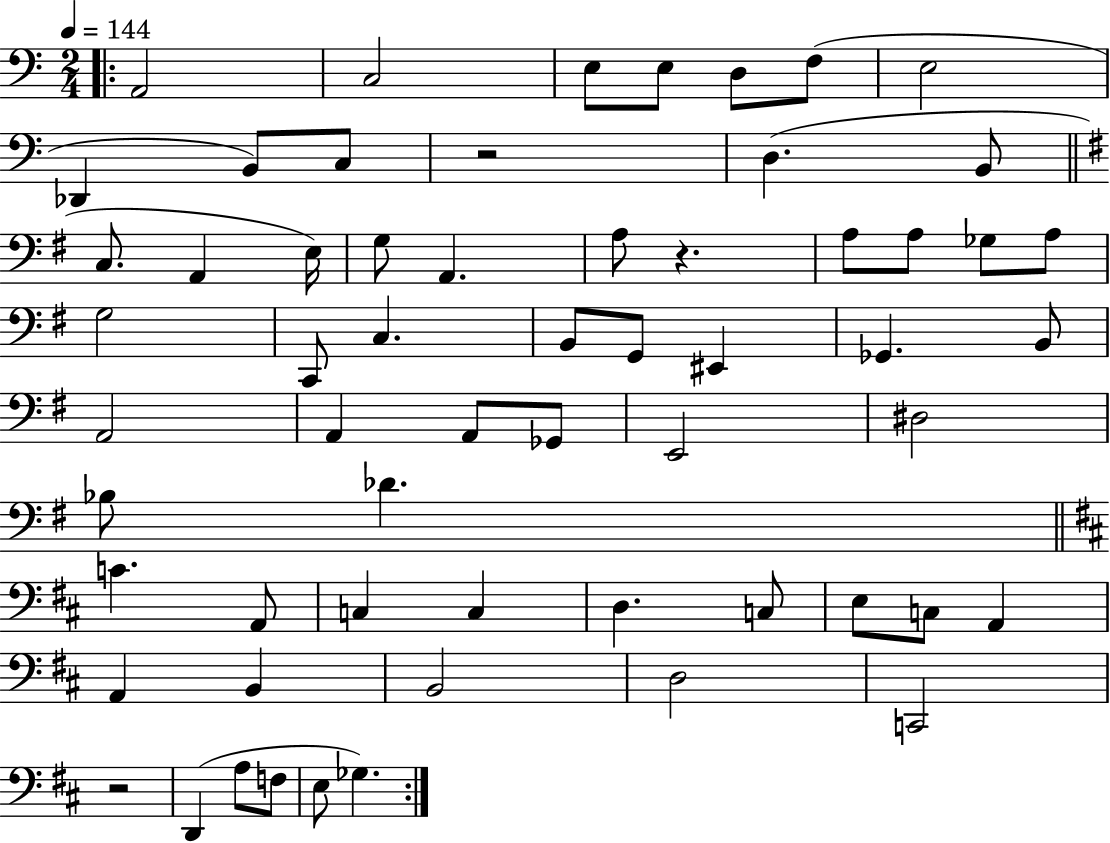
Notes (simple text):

A2/h C3/h E3/e E3/e D3/e F3/e E3/h Db2/q B2/e C3/e R/h D3/q. B2/e C3/e. A2/q E3/s G3/e A2/q. A3/e R/q. A3/e A3/e Gb3/e A3/e G3/h C2/e C3/q. B2/e G2/e E#2/q Gb2/q. B2/e A2/h A2/q A2/e Gb2/e E2/h D#3/h Bb3/e Db4/q. C4/q. A2/e C3/q C3/q D3/q. C3/e E3/e C3/e A2/q A2/q B2/q B2/h D3/h C2/h R/h D2/q A3/e F3/e E3/e Gb3/q.